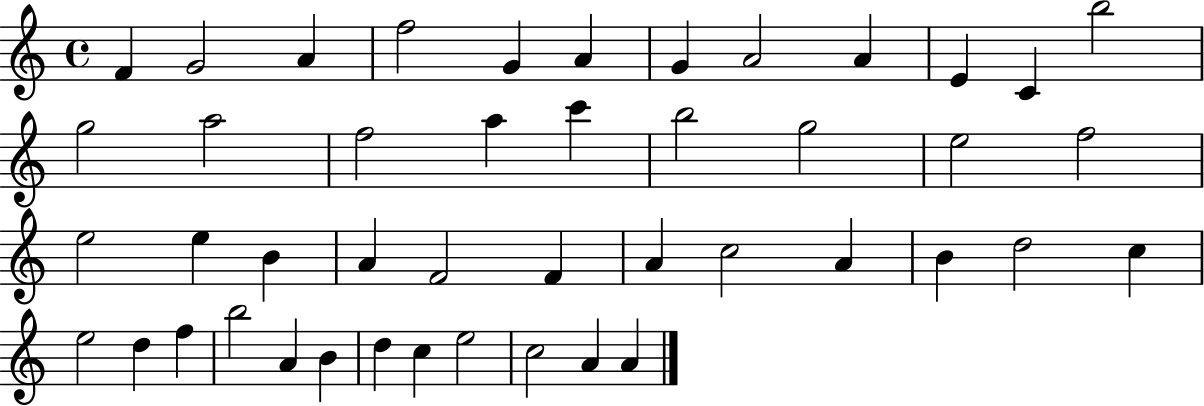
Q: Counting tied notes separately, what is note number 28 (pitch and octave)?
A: A4